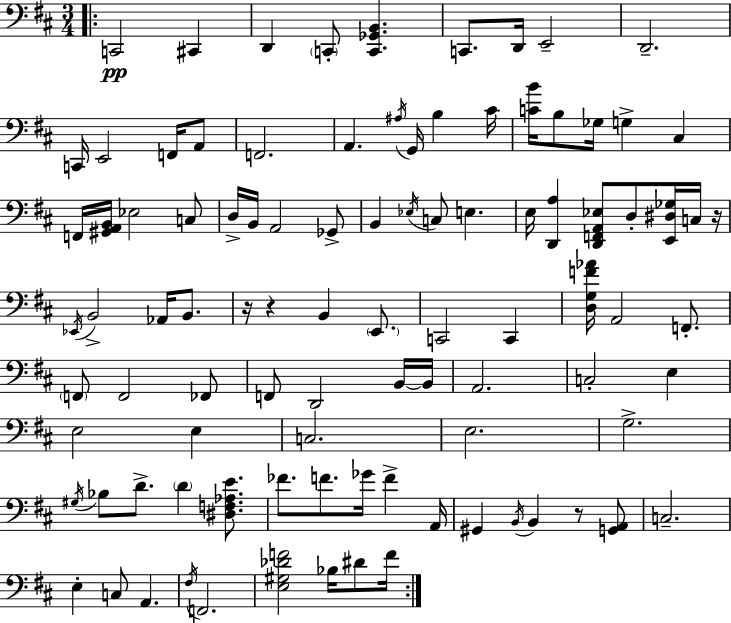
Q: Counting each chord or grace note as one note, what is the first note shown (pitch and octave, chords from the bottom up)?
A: C2